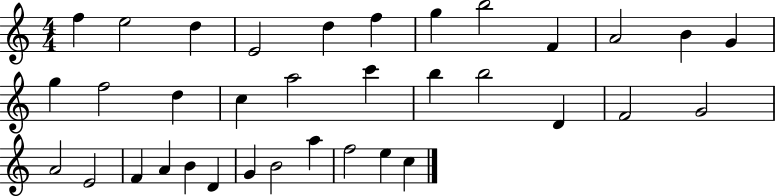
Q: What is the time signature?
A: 4/4